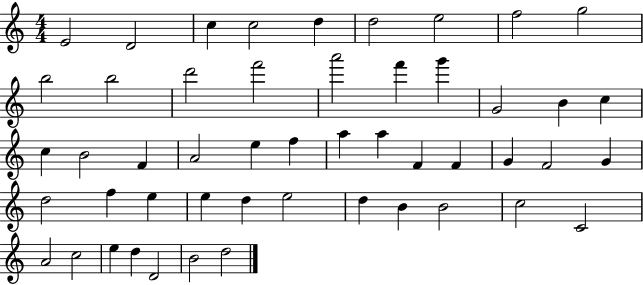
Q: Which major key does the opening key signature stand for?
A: C major